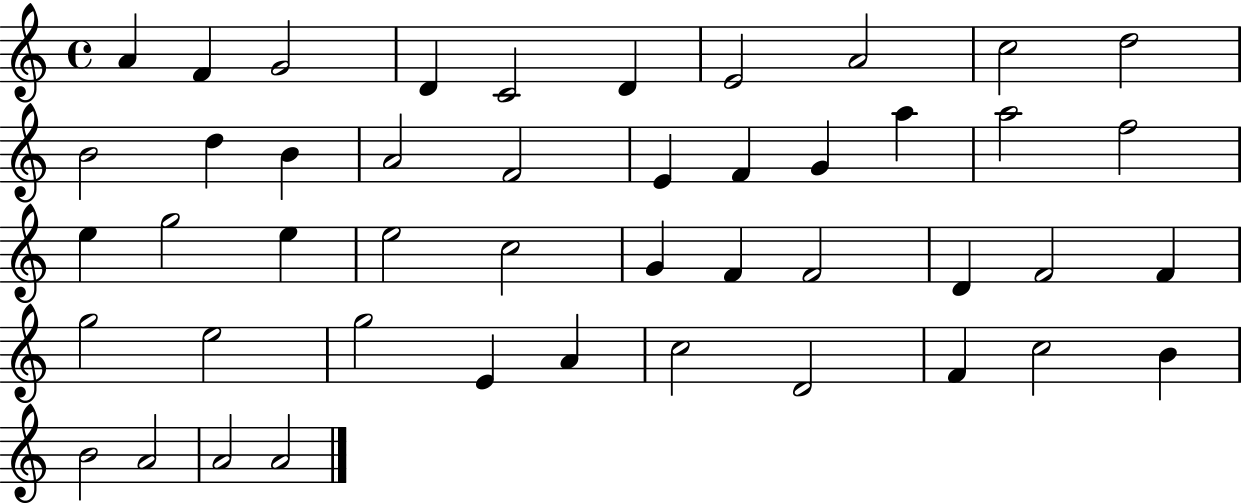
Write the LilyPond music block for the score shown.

{
  \clef treble
  \time 4/4
  \defaultTimeSignature
  \key c \major
  a'4 f'4 g'2 | d'4 c'2 d'4 | e'2 a'2 | c''2 d''2 | \break b'2 d''4 b'4 | a'2 f'2 | e'4 f'4 g'4 a''4 | a''2 f''2 | \break e''4 g''2 e''4 | e''2 c''2 | g'4 f'4 f'2 | d'4 f'2 f'4 | \break g''2 e''2 | g''2 e'4 a'4 | c''2 d'2 | f'4 c''2 b'4 | \break b'2 a'2 | a'2 a'2 | \bar "|."
}